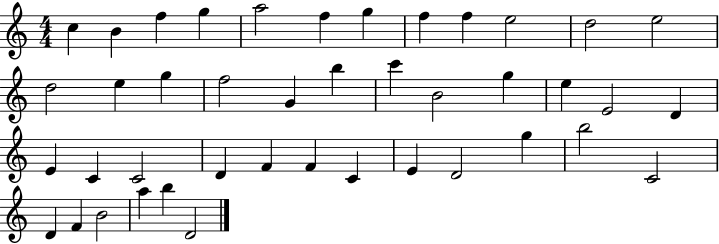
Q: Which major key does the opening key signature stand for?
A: C major